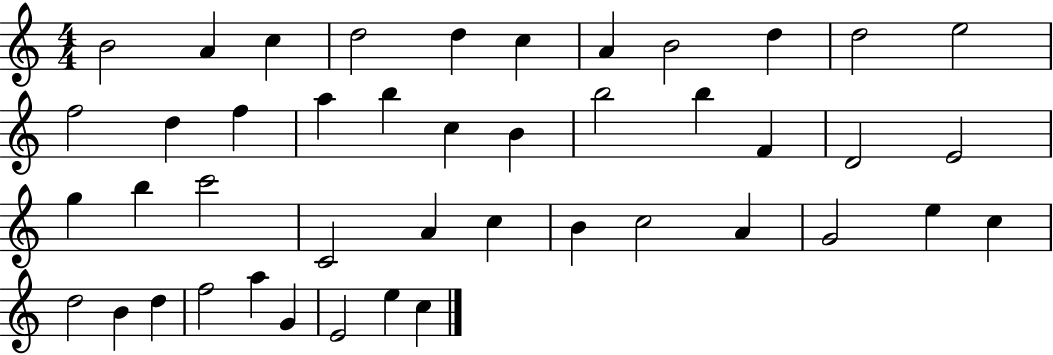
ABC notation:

X:1
T:
M:4/4
L:1/8
K:C
B4 A2 c2 | d4 d2 c2 | A2 B4 d2 | d4 e4 |
f4 d2 f2 | a2 b2 c2 B2 | b4 b2 F2 | D4 E4 |
g2 b2 c'4 | C4 A2 c2 | B2 c4 A2 | G4 e2 c2 |
d4 B2 d2 | f4 a2 G2 | E4 e2 c2 |]